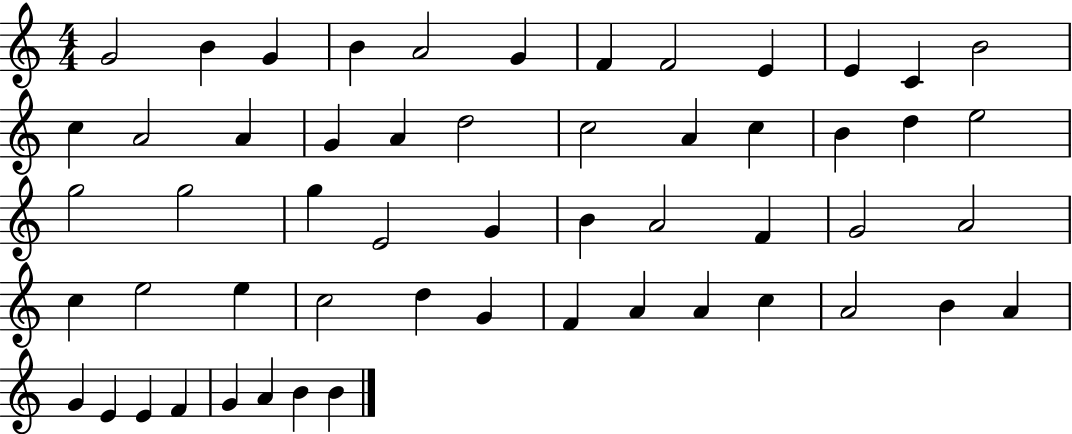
{
  \clef treble
  \numericTimeSignature
  \time 4/4
  \key c \major
  g'2 b'4 g'4 | b'4 a'2 g'4 | f'4 f'2 e'4 | e'4 c'4 b'2 | \break c''4 a'2 a'4 | g'4 a'4 d''2 | c''2 a'4 c''4 | b'4 d''4 e''2 | \break g''2 g''2 | g''4 e'2 g'4 | b'4 a'2 f'4 | g'2 a'2 | \break c''4 e''2 e''4 | c''2 d''4 g'4 | f'4 a'4 a'4 c''4 | a'2 b'4 a'4 | \break g'4 e'4 e'4 f'4 | g'4 a'4 b'4 b'4 | \bar "|."
}